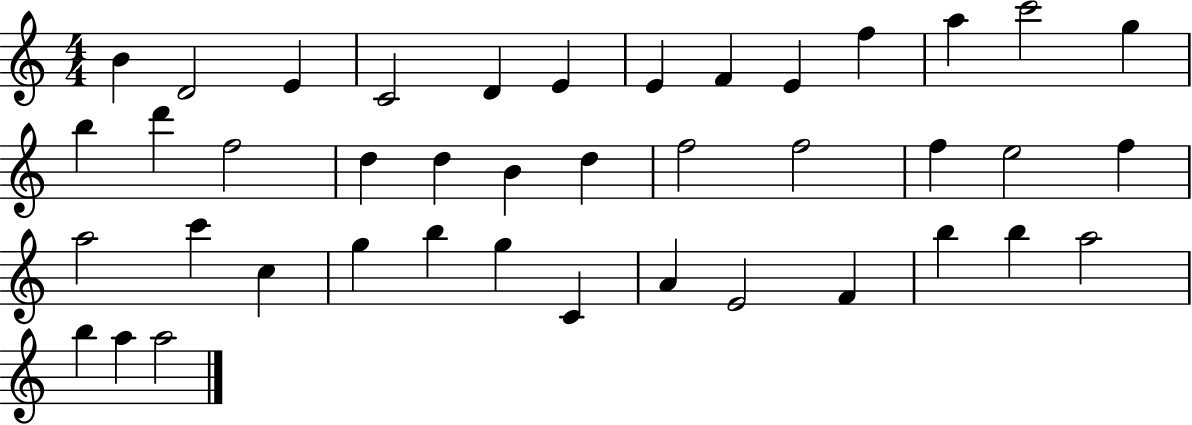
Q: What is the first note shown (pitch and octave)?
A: B4